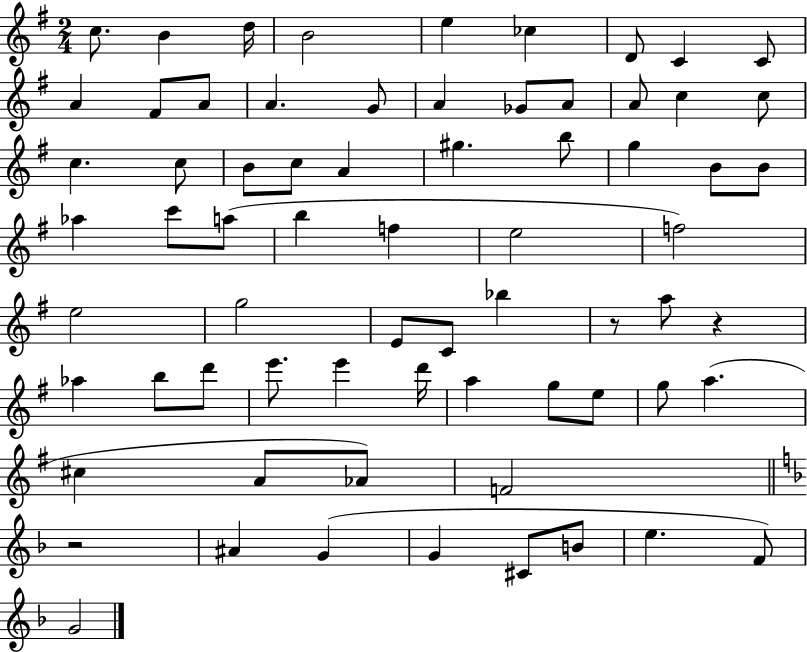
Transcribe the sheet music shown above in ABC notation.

X:1
T:
M:2/4
L:1/8
K:G
c3/2 B2 d/2 | B4 | e2 _c2 | D C2 C |
A2 F A | A3 G | A2 _G A | A c2 c |
c3 c | B c A2 | ^g3 b | g2 B B |
_a2 c' (=a | b2 =f2 | e4 | =f4) |
e4 | g4 | E C _b2 | z a z2 |
_a2 b d' | e'3/2 e'2 d'/2 | a2 g e | g (a3 |
^c2 A _A) | =F4 ||
K:Dm
z4 | ^A2 (G2 | G2 ^C =B | e3 F) |
G4 |]